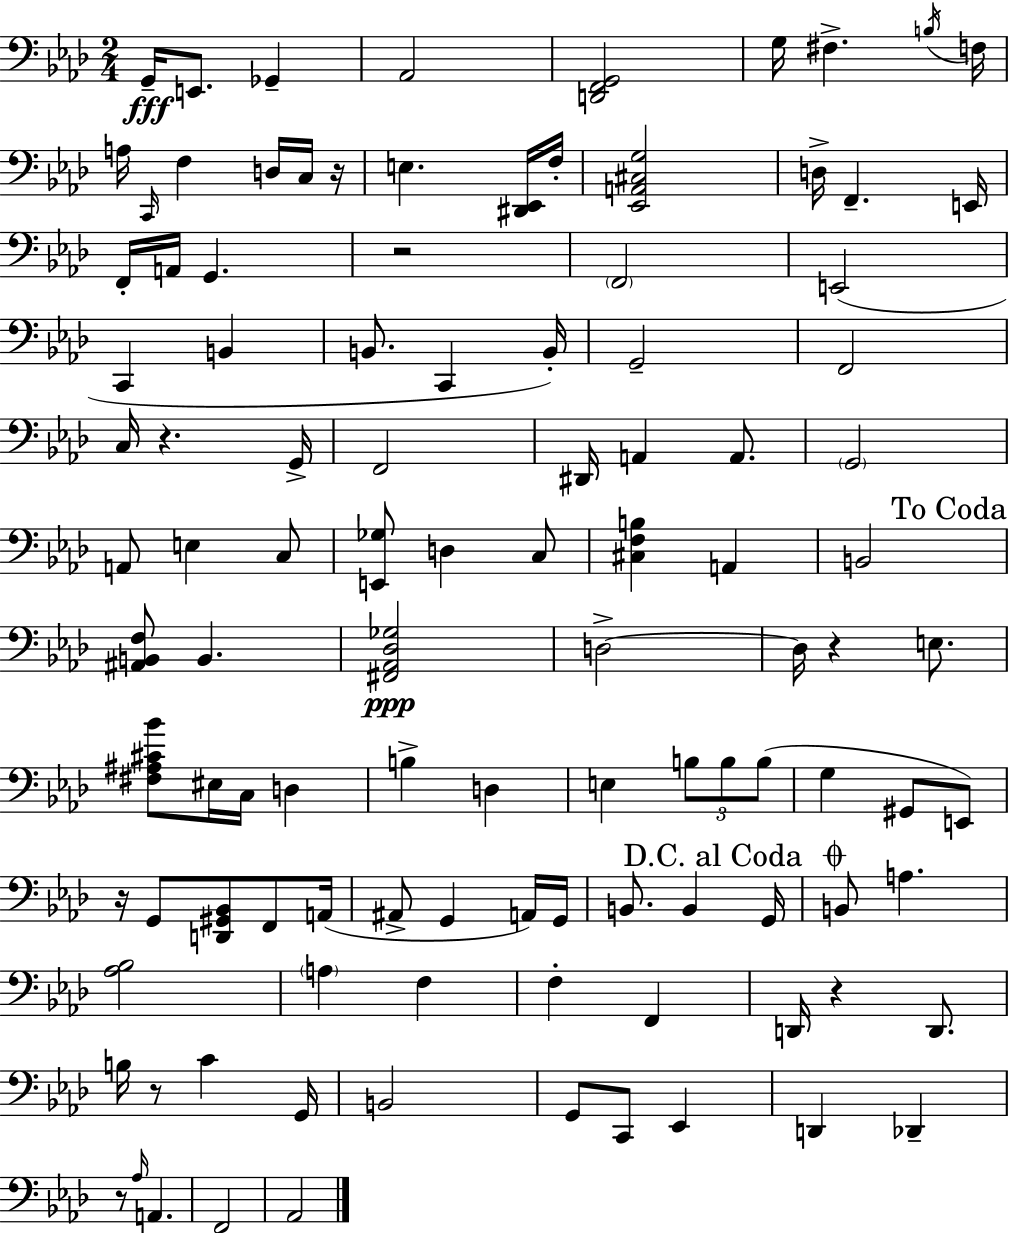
{
  \clef bass
  \numericTimeSignature
  \time 2/4
  \key f \minor
  g,16--\fff e,8. ges,4-- | aes,2 | <d, f, g,>2 | g16 fis4.-> \acciaccatura { b16 } f16 | \break a16 \grace { c,16 } f4 d16 c16 r16 | e4. <dis, ees,>16 f16-. | <ees, a, cis g>2 | d16-> f,4.-- e,16 | \break f,16-. a,16 g,4. | r2 | \parenthesize f,2 | e,2( | \break c,4 b,4 | b,8. c,4 b,16-.) | g,2-- | f,2 | \break c16 r4. g,16-> | f,2 | dis,16 a,4 a,8. | \parenthesize g,2 | \break a,8 e4 c8 | <e, ges>8 d4 c8 | <cis f b>4 a,4 | b,2 | \break \once \override Score.RehearsalMark.break-visibility = #begin-of-line-invisible \once \override Score.RehearsalMark.self-alignment-X = #RIGHT \mark "To Coda" <ais, b, f>8 b,4. | <fis, aes, des ges>2\ppp | d2->~ | d16 r4 e8. | \break <fis ais cis' bes'>8 eis16 c16 d4 | b4-> d4 | e4 \tuplet 3/2 { b8 b8 b8( } | g4 gis,8 e,8) | \break r16 g,8 <d, gis, bes,>8 f,8 a,16( | ais,8-> g,4 a,16) g,16 | b,8. b,4 g,16 | \once \override Score.RehearsalMark.break-visibility = #begin-of-line-invisible \once \override Score.RehearsalMark.self-alignment-X = #RIGHT \mark "D.C. al Coda" <>^\markup { \musicglyph "scripts.coda" } b,8 a4. | \break <aes bes>2 | \parenthesize a4 f4 | f4-. f,4 | d,16 r4 d,8. | \break b16 r8 c'4 g,16 | b,2 | g,8 c,8 ees,4 | d,4 des,4-- | \break r8 \grace { aes16 } a,4. | f,2 | aes,2 | \bar "|."
}